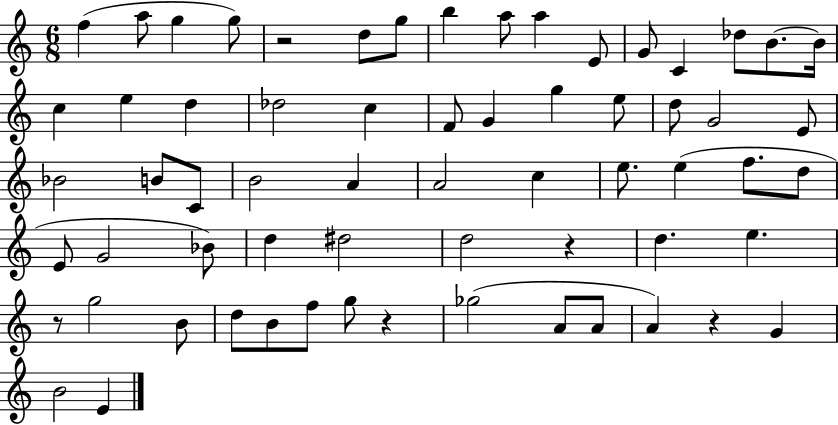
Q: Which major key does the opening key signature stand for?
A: C major